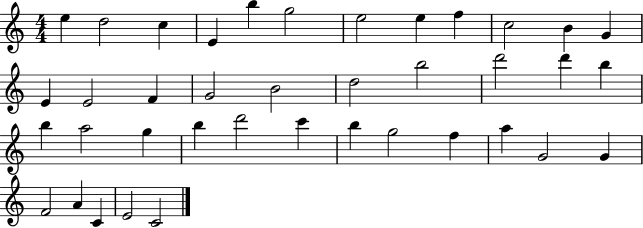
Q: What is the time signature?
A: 4/4